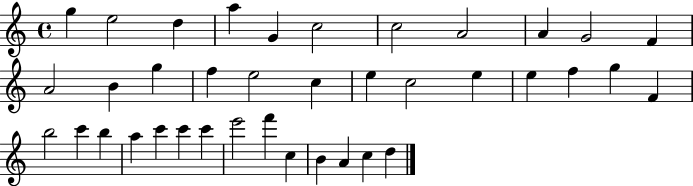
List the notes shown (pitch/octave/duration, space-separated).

G5/q E5/h D5/q A5/q G4/q C5/h C5/h A4/h A4/q G4/h F4/q A4/h B4/q G5/q F5/q E5/h C5/q E5/q C5/h E5/q E5/q F5/q G5/q F4/q B5/h C6/q B5/q A5/q C6/q C6/q C6/q E6/h F6/q C5/q B4/q A4/q C5/q D5/q